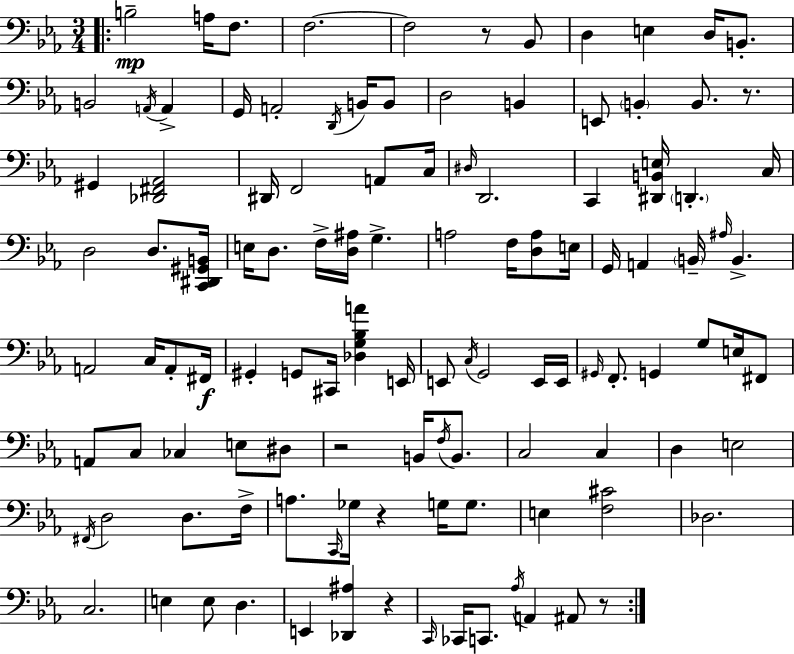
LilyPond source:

{
  \clef bass
  \numericTimeSignature
  \time 3/4
  \key c \minor
  \repeat volta 2 { \bar ".|:" b2--\mp a16 f8. | f2.~ | f2 r8 bes,8 | d4 e4 d16 b,8.-. | \break b,2 \acciaccatura { a,16 } a,4-> | g,16 a,2-. \acciaccatura { d,16 } b,16 b,8 | d2 b,4 | e,8 \parenthesize b,4-. b,8. r8. | \break gis,4 <des, fis, aes,>2 | dis,16 f,2 a,8 c16 | \grace { dis16 } d,2. | c,4 <dis, b, e>16 \parenthesize d,4.-. c16 | \break d2 d8. <c, dis, gis, b,>16 | e16 d8. f16-> <d ais>16 g4.-> | a2 f16 <d a>8 e16 | g,16 a,4 \parenthesize b,16-- \grace { ais16 } b,4.-> | \break a,2 c16 a,8-. fis,16\f | gis,4-. g,8 cis,16 <des g bes a'>4 e,16 | e,8 \acciaccatura { c16 } g,2 e,16 e,16 | \grace { gis,16 } f,8.-. g,4 g8 e16 fis,8 | \break a,8 c8 ces4 e8 dis8 | r2 b,16 \acciaccatura { f16 } b,8. | c2 c4 | d4 e2 | \break \acciaccatura { fis,16 } d2 d8. f16-> | a8. \grace { c,16 } ges16 r4 g16 g8. | e4 <f cis'>2 | des2. | \break c2. | e4 e8 d4. | e,4 <des, ais>4 r4 | \grace { c,16 } ces,16 c,8. \acciaccatura { aes16 } a,4 ais,8 r8 | \break }
}